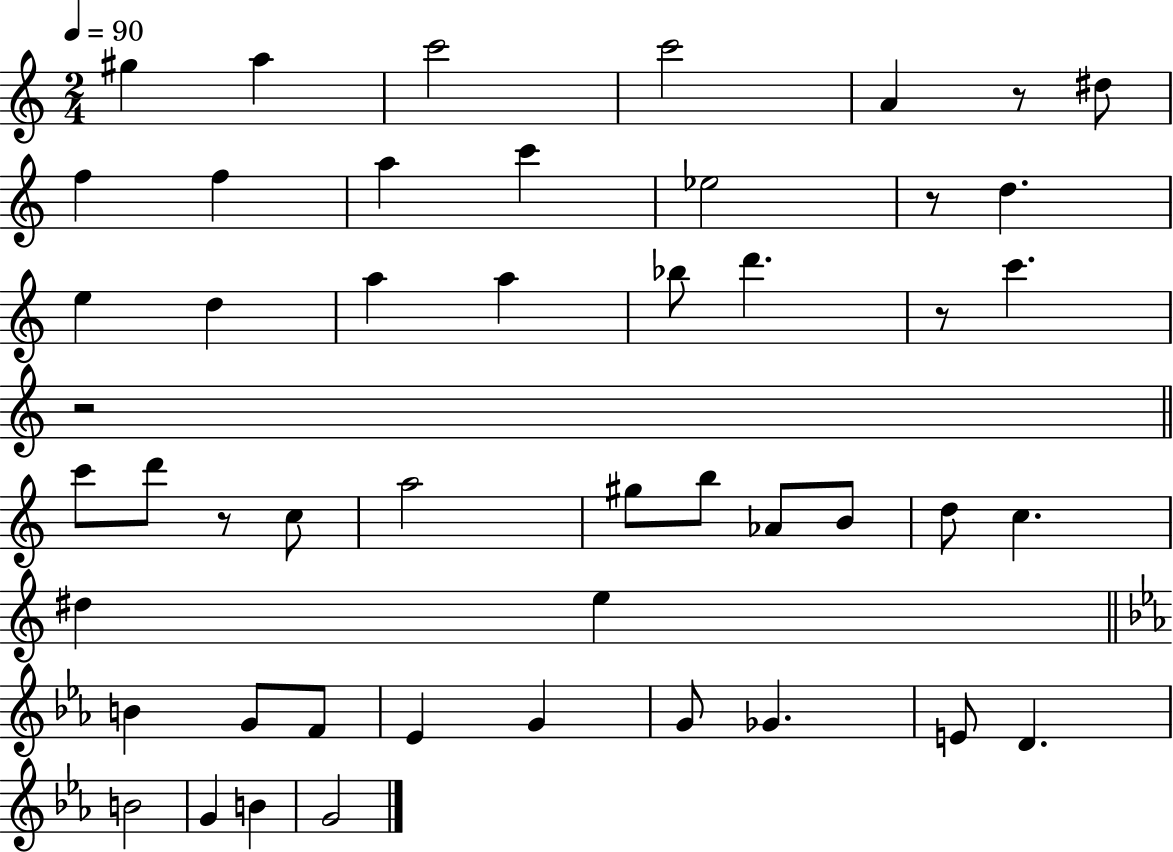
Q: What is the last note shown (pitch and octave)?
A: G4